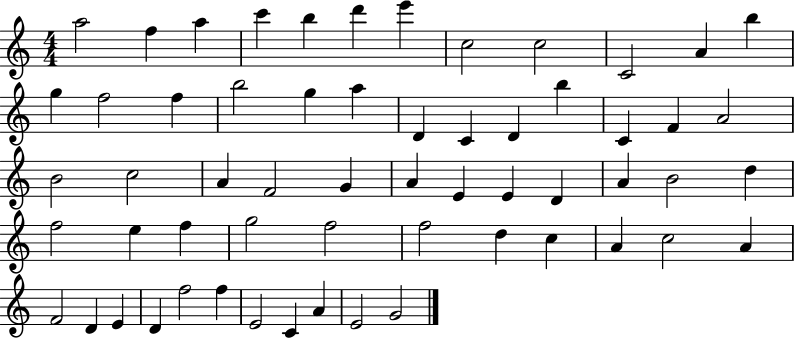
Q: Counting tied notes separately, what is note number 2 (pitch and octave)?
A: F5